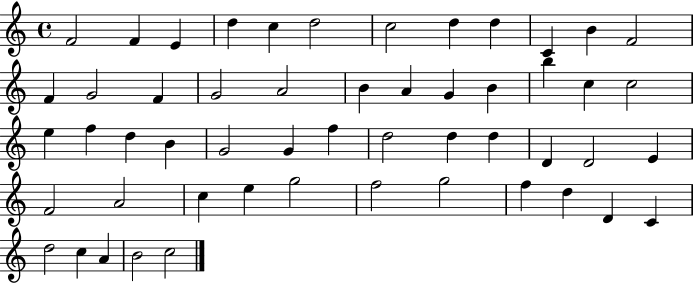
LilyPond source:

{
  \clef treble
  \time 4/4
  \defaultTimeSignature
  \key c \major
  f'2 f'4 e'4 | d''4 c''4 d''2 | c''2 d''4 d''4 | c'4 b'4 f'2 | \break f'4 g'2 f'4 | g'2 a'2 | b'4 a'4 g'4 b'4 | b''4 c''4 c''2 | \break e''4 f''4 d''4 b'4 | g'2 g'4 f''4 | d''2 d''4 d''4 | d'4 d'2 e'4 | \break f'2 a'2 | c''4 e''4 g''2 | f''2 g''2 | f''4 d''4 d'4 c'4 | \break d''2 c''4 a'4 | b'2 c''2 | \bar "|."
}